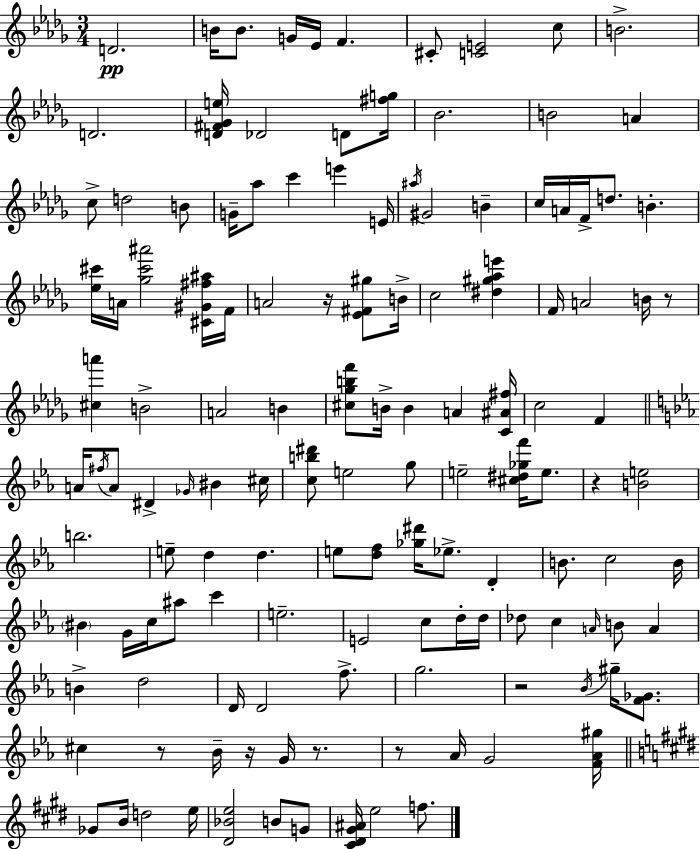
D4/h. B4/s B4/e. G4/s Eb4/s F4/q. C#4/e [C4,E4]/h C5/e B4/h. D4/h. [D4,F#4,Gb4,E5]/s Db4/h D4/e [F#5,G5]/s Bb4/h. B4/h A4/q C5/e D5/h B4/e G4/s Ab5/e C6/q E6/q E4/s {A#5/s} G#4/h B4/q C5/s A4/s F4/s D5/e. B4/q. [Eb5,C#6]/s A4/s [Gb5,C#6,A#6]/h [C#4,G#4,F#5,A#5]/s F4/s A4/h R/s [Eb4,F#4,G#5]/e B4/s C5/h [D#5,G#5,Ab5,E6]/q F4/s A4/h B4/s R/e [C#5,A6]/q B4/h A4/h B4/q [C#5,Gb5,B5,F6]/e B4/s B4/q A4/q [C4,A#4,F#5]/s C5/h F4/q A4/s {F#5/s} A4/e D#4/q {Gb4/s} B#4/q C#5/s [C5,B5,D#6]/e E5/h G5/e E5/h [C#5,D#5,Gb5,F6]/s E5/e. R/q [B4,E5]/h B5/h. E5/e D5/q D5/q. E5/e [D5,F5]/e [Gb5,D#6]/s Eb5/e. D4/q B4/e. C5/h B4/s B#4/q G4/s C5/s A#5/e C6/q E5/h. E4/h C5/e D5/s D5/s Db5/e C5/q {A4/s} B4/e A4/q B4/q D5/h D4/s D4/h F5/e. G5/h. R/h {Bb4/s} G#5/s [F4,Gb4]/e. C#5/q R/e Bb4/s R/s G4/s R/e. R/e Ab4/s G4/h [F4,Ab4,G#5]/s Gb4/e B4/s D5/h E5/s [D#4,Bb4,E5]/h B4/e G4/e [C#4,D#4,G#4,A#4]/s E5/h F5/e.